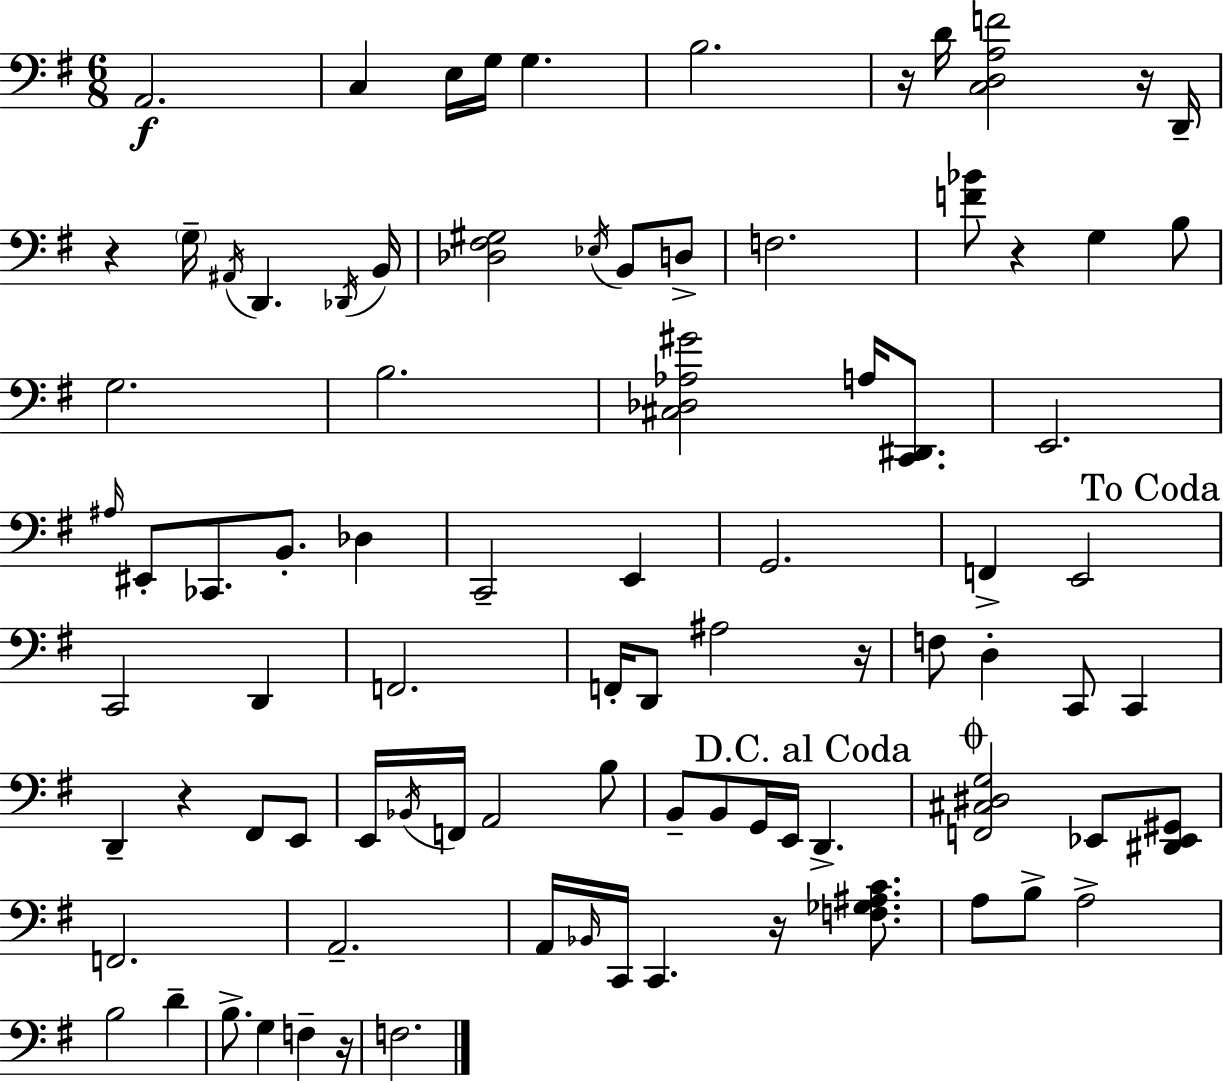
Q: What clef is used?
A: bass